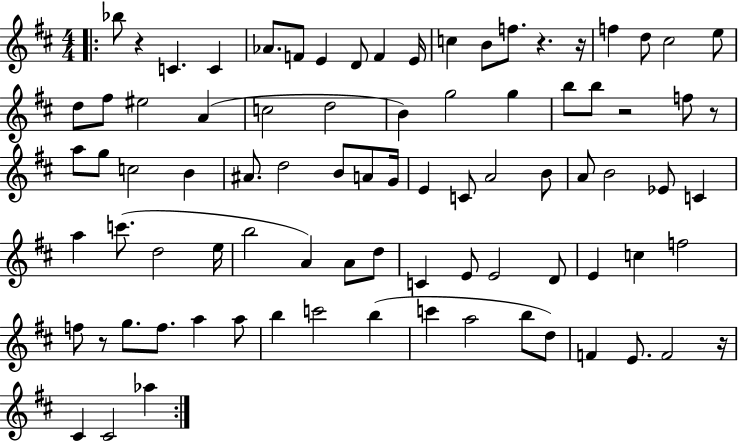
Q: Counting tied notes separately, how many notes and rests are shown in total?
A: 85